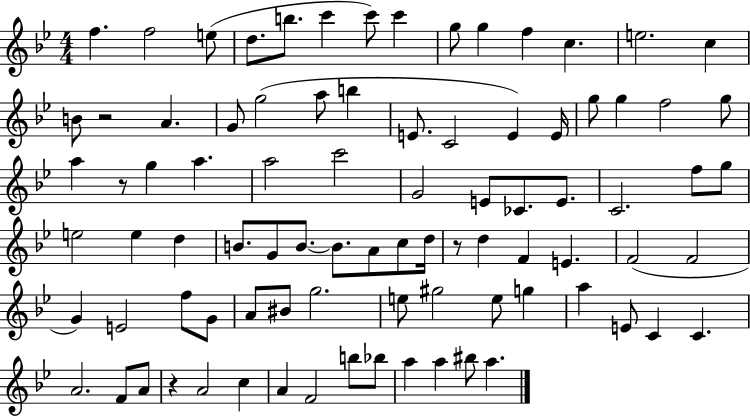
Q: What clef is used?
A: treble